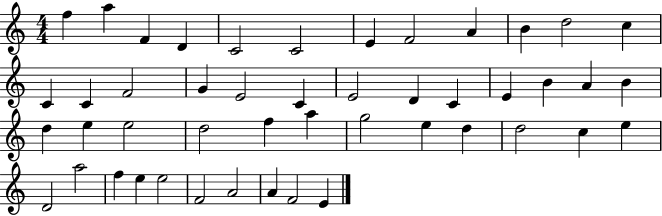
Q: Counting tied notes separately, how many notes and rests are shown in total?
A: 47